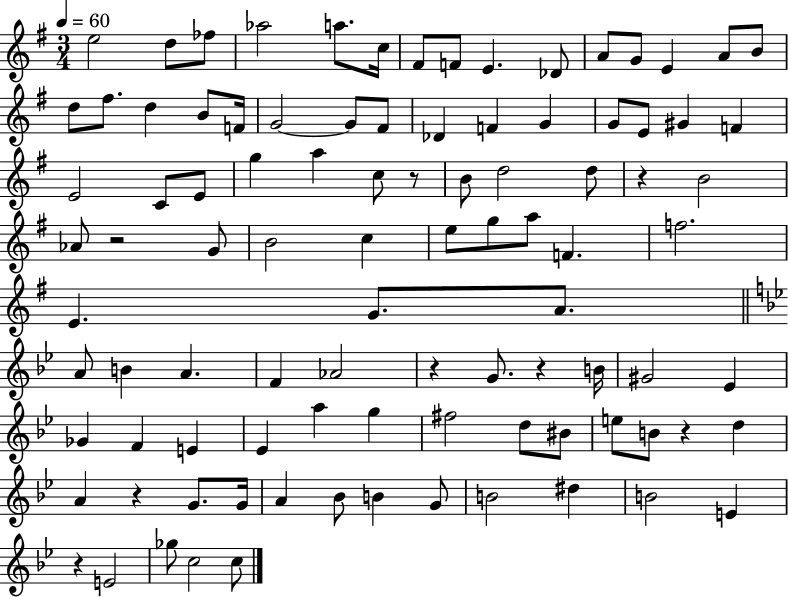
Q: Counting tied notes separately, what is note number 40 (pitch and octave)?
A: B4